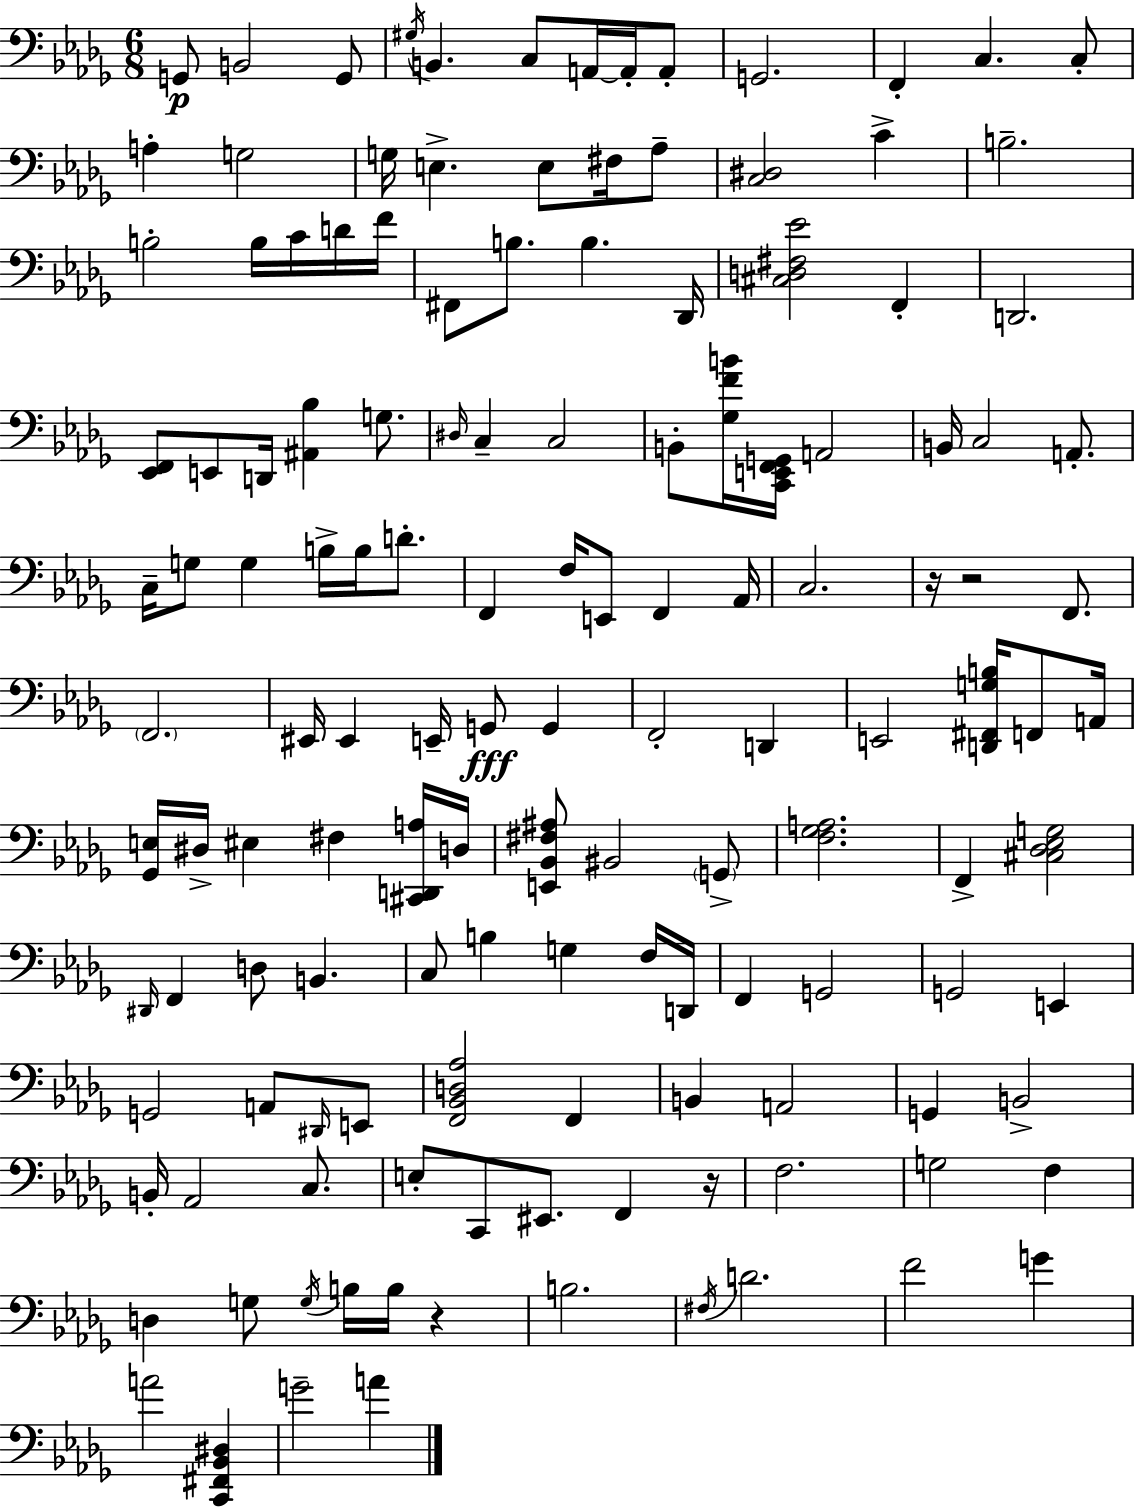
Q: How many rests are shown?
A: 4